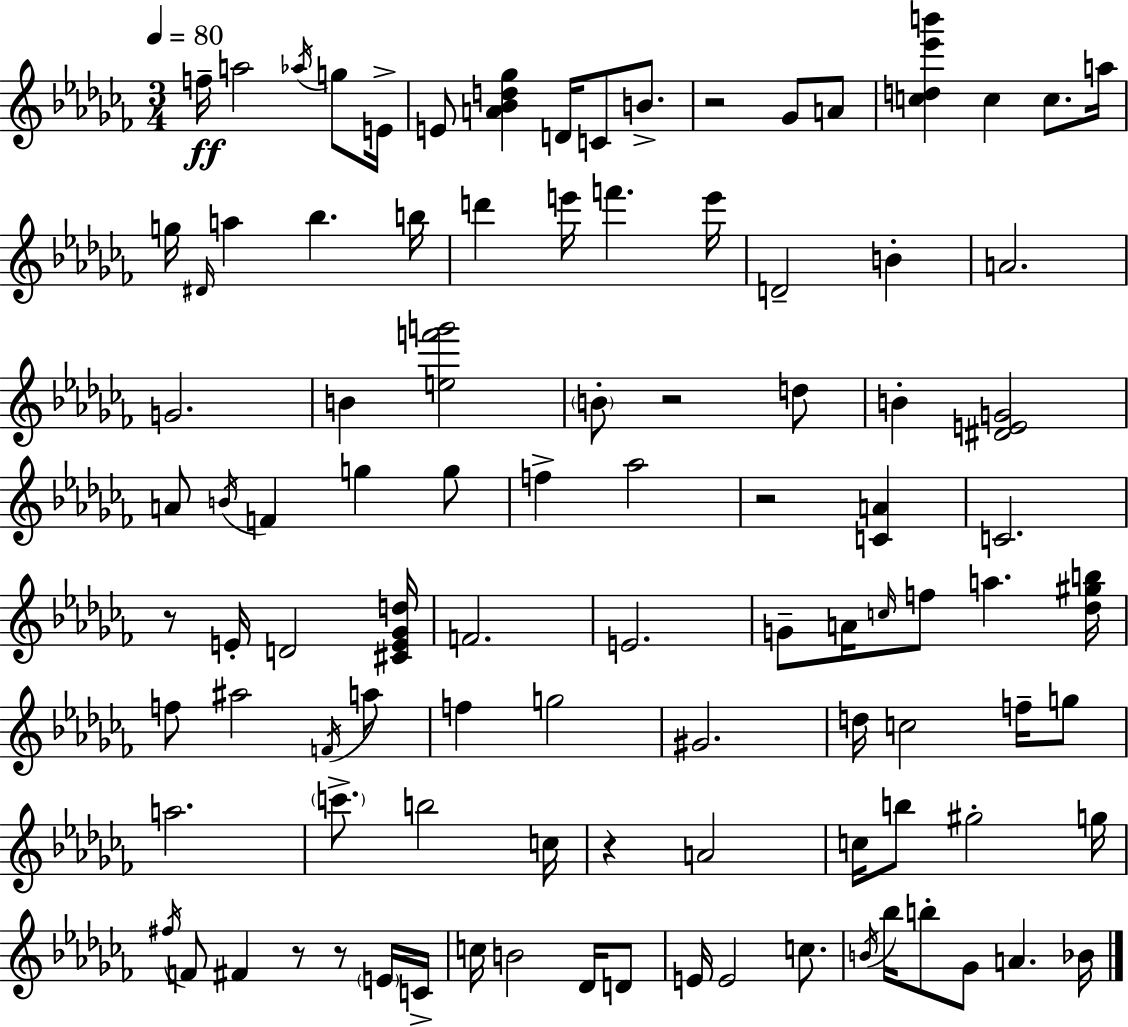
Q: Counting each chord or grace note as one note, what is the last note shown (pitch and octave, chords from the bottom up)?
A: Bb4